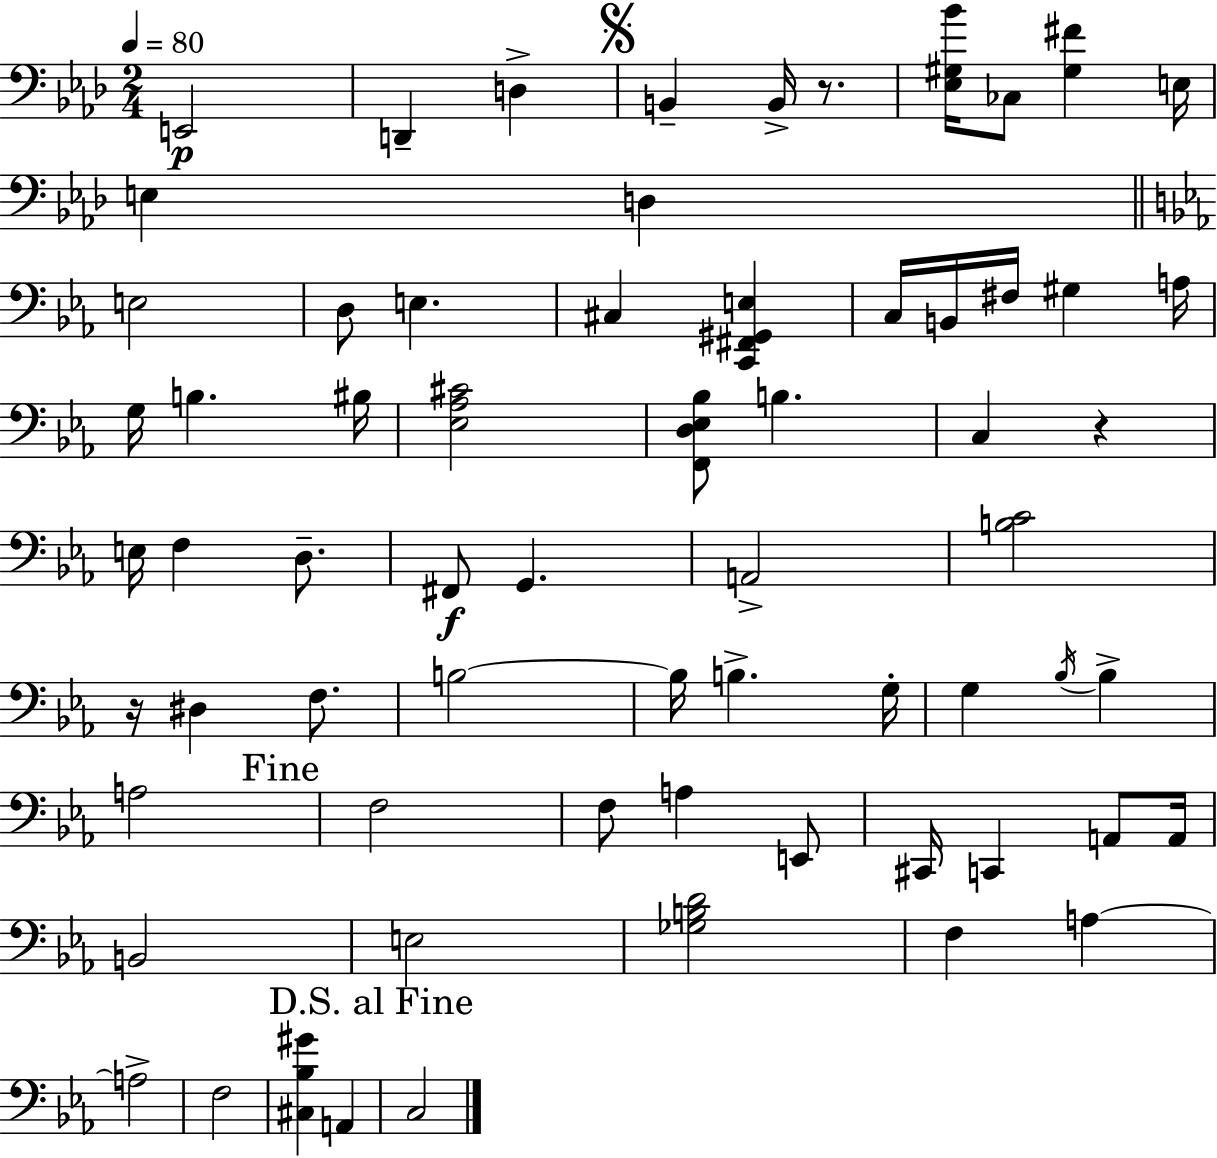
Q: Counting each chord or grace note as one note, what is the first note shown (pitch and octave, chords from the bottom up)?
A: E2